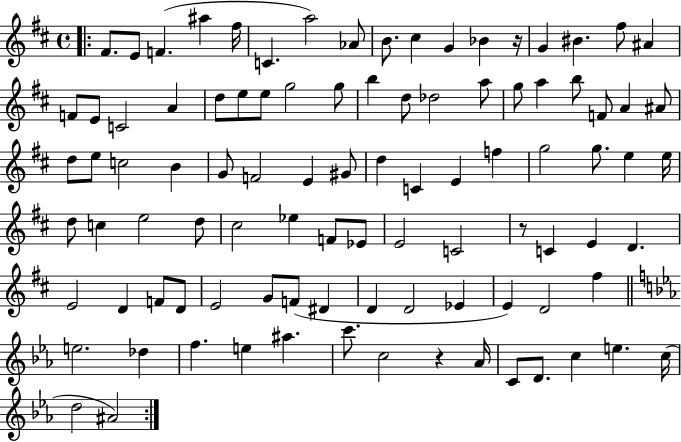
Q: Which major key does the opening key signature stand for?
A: D major